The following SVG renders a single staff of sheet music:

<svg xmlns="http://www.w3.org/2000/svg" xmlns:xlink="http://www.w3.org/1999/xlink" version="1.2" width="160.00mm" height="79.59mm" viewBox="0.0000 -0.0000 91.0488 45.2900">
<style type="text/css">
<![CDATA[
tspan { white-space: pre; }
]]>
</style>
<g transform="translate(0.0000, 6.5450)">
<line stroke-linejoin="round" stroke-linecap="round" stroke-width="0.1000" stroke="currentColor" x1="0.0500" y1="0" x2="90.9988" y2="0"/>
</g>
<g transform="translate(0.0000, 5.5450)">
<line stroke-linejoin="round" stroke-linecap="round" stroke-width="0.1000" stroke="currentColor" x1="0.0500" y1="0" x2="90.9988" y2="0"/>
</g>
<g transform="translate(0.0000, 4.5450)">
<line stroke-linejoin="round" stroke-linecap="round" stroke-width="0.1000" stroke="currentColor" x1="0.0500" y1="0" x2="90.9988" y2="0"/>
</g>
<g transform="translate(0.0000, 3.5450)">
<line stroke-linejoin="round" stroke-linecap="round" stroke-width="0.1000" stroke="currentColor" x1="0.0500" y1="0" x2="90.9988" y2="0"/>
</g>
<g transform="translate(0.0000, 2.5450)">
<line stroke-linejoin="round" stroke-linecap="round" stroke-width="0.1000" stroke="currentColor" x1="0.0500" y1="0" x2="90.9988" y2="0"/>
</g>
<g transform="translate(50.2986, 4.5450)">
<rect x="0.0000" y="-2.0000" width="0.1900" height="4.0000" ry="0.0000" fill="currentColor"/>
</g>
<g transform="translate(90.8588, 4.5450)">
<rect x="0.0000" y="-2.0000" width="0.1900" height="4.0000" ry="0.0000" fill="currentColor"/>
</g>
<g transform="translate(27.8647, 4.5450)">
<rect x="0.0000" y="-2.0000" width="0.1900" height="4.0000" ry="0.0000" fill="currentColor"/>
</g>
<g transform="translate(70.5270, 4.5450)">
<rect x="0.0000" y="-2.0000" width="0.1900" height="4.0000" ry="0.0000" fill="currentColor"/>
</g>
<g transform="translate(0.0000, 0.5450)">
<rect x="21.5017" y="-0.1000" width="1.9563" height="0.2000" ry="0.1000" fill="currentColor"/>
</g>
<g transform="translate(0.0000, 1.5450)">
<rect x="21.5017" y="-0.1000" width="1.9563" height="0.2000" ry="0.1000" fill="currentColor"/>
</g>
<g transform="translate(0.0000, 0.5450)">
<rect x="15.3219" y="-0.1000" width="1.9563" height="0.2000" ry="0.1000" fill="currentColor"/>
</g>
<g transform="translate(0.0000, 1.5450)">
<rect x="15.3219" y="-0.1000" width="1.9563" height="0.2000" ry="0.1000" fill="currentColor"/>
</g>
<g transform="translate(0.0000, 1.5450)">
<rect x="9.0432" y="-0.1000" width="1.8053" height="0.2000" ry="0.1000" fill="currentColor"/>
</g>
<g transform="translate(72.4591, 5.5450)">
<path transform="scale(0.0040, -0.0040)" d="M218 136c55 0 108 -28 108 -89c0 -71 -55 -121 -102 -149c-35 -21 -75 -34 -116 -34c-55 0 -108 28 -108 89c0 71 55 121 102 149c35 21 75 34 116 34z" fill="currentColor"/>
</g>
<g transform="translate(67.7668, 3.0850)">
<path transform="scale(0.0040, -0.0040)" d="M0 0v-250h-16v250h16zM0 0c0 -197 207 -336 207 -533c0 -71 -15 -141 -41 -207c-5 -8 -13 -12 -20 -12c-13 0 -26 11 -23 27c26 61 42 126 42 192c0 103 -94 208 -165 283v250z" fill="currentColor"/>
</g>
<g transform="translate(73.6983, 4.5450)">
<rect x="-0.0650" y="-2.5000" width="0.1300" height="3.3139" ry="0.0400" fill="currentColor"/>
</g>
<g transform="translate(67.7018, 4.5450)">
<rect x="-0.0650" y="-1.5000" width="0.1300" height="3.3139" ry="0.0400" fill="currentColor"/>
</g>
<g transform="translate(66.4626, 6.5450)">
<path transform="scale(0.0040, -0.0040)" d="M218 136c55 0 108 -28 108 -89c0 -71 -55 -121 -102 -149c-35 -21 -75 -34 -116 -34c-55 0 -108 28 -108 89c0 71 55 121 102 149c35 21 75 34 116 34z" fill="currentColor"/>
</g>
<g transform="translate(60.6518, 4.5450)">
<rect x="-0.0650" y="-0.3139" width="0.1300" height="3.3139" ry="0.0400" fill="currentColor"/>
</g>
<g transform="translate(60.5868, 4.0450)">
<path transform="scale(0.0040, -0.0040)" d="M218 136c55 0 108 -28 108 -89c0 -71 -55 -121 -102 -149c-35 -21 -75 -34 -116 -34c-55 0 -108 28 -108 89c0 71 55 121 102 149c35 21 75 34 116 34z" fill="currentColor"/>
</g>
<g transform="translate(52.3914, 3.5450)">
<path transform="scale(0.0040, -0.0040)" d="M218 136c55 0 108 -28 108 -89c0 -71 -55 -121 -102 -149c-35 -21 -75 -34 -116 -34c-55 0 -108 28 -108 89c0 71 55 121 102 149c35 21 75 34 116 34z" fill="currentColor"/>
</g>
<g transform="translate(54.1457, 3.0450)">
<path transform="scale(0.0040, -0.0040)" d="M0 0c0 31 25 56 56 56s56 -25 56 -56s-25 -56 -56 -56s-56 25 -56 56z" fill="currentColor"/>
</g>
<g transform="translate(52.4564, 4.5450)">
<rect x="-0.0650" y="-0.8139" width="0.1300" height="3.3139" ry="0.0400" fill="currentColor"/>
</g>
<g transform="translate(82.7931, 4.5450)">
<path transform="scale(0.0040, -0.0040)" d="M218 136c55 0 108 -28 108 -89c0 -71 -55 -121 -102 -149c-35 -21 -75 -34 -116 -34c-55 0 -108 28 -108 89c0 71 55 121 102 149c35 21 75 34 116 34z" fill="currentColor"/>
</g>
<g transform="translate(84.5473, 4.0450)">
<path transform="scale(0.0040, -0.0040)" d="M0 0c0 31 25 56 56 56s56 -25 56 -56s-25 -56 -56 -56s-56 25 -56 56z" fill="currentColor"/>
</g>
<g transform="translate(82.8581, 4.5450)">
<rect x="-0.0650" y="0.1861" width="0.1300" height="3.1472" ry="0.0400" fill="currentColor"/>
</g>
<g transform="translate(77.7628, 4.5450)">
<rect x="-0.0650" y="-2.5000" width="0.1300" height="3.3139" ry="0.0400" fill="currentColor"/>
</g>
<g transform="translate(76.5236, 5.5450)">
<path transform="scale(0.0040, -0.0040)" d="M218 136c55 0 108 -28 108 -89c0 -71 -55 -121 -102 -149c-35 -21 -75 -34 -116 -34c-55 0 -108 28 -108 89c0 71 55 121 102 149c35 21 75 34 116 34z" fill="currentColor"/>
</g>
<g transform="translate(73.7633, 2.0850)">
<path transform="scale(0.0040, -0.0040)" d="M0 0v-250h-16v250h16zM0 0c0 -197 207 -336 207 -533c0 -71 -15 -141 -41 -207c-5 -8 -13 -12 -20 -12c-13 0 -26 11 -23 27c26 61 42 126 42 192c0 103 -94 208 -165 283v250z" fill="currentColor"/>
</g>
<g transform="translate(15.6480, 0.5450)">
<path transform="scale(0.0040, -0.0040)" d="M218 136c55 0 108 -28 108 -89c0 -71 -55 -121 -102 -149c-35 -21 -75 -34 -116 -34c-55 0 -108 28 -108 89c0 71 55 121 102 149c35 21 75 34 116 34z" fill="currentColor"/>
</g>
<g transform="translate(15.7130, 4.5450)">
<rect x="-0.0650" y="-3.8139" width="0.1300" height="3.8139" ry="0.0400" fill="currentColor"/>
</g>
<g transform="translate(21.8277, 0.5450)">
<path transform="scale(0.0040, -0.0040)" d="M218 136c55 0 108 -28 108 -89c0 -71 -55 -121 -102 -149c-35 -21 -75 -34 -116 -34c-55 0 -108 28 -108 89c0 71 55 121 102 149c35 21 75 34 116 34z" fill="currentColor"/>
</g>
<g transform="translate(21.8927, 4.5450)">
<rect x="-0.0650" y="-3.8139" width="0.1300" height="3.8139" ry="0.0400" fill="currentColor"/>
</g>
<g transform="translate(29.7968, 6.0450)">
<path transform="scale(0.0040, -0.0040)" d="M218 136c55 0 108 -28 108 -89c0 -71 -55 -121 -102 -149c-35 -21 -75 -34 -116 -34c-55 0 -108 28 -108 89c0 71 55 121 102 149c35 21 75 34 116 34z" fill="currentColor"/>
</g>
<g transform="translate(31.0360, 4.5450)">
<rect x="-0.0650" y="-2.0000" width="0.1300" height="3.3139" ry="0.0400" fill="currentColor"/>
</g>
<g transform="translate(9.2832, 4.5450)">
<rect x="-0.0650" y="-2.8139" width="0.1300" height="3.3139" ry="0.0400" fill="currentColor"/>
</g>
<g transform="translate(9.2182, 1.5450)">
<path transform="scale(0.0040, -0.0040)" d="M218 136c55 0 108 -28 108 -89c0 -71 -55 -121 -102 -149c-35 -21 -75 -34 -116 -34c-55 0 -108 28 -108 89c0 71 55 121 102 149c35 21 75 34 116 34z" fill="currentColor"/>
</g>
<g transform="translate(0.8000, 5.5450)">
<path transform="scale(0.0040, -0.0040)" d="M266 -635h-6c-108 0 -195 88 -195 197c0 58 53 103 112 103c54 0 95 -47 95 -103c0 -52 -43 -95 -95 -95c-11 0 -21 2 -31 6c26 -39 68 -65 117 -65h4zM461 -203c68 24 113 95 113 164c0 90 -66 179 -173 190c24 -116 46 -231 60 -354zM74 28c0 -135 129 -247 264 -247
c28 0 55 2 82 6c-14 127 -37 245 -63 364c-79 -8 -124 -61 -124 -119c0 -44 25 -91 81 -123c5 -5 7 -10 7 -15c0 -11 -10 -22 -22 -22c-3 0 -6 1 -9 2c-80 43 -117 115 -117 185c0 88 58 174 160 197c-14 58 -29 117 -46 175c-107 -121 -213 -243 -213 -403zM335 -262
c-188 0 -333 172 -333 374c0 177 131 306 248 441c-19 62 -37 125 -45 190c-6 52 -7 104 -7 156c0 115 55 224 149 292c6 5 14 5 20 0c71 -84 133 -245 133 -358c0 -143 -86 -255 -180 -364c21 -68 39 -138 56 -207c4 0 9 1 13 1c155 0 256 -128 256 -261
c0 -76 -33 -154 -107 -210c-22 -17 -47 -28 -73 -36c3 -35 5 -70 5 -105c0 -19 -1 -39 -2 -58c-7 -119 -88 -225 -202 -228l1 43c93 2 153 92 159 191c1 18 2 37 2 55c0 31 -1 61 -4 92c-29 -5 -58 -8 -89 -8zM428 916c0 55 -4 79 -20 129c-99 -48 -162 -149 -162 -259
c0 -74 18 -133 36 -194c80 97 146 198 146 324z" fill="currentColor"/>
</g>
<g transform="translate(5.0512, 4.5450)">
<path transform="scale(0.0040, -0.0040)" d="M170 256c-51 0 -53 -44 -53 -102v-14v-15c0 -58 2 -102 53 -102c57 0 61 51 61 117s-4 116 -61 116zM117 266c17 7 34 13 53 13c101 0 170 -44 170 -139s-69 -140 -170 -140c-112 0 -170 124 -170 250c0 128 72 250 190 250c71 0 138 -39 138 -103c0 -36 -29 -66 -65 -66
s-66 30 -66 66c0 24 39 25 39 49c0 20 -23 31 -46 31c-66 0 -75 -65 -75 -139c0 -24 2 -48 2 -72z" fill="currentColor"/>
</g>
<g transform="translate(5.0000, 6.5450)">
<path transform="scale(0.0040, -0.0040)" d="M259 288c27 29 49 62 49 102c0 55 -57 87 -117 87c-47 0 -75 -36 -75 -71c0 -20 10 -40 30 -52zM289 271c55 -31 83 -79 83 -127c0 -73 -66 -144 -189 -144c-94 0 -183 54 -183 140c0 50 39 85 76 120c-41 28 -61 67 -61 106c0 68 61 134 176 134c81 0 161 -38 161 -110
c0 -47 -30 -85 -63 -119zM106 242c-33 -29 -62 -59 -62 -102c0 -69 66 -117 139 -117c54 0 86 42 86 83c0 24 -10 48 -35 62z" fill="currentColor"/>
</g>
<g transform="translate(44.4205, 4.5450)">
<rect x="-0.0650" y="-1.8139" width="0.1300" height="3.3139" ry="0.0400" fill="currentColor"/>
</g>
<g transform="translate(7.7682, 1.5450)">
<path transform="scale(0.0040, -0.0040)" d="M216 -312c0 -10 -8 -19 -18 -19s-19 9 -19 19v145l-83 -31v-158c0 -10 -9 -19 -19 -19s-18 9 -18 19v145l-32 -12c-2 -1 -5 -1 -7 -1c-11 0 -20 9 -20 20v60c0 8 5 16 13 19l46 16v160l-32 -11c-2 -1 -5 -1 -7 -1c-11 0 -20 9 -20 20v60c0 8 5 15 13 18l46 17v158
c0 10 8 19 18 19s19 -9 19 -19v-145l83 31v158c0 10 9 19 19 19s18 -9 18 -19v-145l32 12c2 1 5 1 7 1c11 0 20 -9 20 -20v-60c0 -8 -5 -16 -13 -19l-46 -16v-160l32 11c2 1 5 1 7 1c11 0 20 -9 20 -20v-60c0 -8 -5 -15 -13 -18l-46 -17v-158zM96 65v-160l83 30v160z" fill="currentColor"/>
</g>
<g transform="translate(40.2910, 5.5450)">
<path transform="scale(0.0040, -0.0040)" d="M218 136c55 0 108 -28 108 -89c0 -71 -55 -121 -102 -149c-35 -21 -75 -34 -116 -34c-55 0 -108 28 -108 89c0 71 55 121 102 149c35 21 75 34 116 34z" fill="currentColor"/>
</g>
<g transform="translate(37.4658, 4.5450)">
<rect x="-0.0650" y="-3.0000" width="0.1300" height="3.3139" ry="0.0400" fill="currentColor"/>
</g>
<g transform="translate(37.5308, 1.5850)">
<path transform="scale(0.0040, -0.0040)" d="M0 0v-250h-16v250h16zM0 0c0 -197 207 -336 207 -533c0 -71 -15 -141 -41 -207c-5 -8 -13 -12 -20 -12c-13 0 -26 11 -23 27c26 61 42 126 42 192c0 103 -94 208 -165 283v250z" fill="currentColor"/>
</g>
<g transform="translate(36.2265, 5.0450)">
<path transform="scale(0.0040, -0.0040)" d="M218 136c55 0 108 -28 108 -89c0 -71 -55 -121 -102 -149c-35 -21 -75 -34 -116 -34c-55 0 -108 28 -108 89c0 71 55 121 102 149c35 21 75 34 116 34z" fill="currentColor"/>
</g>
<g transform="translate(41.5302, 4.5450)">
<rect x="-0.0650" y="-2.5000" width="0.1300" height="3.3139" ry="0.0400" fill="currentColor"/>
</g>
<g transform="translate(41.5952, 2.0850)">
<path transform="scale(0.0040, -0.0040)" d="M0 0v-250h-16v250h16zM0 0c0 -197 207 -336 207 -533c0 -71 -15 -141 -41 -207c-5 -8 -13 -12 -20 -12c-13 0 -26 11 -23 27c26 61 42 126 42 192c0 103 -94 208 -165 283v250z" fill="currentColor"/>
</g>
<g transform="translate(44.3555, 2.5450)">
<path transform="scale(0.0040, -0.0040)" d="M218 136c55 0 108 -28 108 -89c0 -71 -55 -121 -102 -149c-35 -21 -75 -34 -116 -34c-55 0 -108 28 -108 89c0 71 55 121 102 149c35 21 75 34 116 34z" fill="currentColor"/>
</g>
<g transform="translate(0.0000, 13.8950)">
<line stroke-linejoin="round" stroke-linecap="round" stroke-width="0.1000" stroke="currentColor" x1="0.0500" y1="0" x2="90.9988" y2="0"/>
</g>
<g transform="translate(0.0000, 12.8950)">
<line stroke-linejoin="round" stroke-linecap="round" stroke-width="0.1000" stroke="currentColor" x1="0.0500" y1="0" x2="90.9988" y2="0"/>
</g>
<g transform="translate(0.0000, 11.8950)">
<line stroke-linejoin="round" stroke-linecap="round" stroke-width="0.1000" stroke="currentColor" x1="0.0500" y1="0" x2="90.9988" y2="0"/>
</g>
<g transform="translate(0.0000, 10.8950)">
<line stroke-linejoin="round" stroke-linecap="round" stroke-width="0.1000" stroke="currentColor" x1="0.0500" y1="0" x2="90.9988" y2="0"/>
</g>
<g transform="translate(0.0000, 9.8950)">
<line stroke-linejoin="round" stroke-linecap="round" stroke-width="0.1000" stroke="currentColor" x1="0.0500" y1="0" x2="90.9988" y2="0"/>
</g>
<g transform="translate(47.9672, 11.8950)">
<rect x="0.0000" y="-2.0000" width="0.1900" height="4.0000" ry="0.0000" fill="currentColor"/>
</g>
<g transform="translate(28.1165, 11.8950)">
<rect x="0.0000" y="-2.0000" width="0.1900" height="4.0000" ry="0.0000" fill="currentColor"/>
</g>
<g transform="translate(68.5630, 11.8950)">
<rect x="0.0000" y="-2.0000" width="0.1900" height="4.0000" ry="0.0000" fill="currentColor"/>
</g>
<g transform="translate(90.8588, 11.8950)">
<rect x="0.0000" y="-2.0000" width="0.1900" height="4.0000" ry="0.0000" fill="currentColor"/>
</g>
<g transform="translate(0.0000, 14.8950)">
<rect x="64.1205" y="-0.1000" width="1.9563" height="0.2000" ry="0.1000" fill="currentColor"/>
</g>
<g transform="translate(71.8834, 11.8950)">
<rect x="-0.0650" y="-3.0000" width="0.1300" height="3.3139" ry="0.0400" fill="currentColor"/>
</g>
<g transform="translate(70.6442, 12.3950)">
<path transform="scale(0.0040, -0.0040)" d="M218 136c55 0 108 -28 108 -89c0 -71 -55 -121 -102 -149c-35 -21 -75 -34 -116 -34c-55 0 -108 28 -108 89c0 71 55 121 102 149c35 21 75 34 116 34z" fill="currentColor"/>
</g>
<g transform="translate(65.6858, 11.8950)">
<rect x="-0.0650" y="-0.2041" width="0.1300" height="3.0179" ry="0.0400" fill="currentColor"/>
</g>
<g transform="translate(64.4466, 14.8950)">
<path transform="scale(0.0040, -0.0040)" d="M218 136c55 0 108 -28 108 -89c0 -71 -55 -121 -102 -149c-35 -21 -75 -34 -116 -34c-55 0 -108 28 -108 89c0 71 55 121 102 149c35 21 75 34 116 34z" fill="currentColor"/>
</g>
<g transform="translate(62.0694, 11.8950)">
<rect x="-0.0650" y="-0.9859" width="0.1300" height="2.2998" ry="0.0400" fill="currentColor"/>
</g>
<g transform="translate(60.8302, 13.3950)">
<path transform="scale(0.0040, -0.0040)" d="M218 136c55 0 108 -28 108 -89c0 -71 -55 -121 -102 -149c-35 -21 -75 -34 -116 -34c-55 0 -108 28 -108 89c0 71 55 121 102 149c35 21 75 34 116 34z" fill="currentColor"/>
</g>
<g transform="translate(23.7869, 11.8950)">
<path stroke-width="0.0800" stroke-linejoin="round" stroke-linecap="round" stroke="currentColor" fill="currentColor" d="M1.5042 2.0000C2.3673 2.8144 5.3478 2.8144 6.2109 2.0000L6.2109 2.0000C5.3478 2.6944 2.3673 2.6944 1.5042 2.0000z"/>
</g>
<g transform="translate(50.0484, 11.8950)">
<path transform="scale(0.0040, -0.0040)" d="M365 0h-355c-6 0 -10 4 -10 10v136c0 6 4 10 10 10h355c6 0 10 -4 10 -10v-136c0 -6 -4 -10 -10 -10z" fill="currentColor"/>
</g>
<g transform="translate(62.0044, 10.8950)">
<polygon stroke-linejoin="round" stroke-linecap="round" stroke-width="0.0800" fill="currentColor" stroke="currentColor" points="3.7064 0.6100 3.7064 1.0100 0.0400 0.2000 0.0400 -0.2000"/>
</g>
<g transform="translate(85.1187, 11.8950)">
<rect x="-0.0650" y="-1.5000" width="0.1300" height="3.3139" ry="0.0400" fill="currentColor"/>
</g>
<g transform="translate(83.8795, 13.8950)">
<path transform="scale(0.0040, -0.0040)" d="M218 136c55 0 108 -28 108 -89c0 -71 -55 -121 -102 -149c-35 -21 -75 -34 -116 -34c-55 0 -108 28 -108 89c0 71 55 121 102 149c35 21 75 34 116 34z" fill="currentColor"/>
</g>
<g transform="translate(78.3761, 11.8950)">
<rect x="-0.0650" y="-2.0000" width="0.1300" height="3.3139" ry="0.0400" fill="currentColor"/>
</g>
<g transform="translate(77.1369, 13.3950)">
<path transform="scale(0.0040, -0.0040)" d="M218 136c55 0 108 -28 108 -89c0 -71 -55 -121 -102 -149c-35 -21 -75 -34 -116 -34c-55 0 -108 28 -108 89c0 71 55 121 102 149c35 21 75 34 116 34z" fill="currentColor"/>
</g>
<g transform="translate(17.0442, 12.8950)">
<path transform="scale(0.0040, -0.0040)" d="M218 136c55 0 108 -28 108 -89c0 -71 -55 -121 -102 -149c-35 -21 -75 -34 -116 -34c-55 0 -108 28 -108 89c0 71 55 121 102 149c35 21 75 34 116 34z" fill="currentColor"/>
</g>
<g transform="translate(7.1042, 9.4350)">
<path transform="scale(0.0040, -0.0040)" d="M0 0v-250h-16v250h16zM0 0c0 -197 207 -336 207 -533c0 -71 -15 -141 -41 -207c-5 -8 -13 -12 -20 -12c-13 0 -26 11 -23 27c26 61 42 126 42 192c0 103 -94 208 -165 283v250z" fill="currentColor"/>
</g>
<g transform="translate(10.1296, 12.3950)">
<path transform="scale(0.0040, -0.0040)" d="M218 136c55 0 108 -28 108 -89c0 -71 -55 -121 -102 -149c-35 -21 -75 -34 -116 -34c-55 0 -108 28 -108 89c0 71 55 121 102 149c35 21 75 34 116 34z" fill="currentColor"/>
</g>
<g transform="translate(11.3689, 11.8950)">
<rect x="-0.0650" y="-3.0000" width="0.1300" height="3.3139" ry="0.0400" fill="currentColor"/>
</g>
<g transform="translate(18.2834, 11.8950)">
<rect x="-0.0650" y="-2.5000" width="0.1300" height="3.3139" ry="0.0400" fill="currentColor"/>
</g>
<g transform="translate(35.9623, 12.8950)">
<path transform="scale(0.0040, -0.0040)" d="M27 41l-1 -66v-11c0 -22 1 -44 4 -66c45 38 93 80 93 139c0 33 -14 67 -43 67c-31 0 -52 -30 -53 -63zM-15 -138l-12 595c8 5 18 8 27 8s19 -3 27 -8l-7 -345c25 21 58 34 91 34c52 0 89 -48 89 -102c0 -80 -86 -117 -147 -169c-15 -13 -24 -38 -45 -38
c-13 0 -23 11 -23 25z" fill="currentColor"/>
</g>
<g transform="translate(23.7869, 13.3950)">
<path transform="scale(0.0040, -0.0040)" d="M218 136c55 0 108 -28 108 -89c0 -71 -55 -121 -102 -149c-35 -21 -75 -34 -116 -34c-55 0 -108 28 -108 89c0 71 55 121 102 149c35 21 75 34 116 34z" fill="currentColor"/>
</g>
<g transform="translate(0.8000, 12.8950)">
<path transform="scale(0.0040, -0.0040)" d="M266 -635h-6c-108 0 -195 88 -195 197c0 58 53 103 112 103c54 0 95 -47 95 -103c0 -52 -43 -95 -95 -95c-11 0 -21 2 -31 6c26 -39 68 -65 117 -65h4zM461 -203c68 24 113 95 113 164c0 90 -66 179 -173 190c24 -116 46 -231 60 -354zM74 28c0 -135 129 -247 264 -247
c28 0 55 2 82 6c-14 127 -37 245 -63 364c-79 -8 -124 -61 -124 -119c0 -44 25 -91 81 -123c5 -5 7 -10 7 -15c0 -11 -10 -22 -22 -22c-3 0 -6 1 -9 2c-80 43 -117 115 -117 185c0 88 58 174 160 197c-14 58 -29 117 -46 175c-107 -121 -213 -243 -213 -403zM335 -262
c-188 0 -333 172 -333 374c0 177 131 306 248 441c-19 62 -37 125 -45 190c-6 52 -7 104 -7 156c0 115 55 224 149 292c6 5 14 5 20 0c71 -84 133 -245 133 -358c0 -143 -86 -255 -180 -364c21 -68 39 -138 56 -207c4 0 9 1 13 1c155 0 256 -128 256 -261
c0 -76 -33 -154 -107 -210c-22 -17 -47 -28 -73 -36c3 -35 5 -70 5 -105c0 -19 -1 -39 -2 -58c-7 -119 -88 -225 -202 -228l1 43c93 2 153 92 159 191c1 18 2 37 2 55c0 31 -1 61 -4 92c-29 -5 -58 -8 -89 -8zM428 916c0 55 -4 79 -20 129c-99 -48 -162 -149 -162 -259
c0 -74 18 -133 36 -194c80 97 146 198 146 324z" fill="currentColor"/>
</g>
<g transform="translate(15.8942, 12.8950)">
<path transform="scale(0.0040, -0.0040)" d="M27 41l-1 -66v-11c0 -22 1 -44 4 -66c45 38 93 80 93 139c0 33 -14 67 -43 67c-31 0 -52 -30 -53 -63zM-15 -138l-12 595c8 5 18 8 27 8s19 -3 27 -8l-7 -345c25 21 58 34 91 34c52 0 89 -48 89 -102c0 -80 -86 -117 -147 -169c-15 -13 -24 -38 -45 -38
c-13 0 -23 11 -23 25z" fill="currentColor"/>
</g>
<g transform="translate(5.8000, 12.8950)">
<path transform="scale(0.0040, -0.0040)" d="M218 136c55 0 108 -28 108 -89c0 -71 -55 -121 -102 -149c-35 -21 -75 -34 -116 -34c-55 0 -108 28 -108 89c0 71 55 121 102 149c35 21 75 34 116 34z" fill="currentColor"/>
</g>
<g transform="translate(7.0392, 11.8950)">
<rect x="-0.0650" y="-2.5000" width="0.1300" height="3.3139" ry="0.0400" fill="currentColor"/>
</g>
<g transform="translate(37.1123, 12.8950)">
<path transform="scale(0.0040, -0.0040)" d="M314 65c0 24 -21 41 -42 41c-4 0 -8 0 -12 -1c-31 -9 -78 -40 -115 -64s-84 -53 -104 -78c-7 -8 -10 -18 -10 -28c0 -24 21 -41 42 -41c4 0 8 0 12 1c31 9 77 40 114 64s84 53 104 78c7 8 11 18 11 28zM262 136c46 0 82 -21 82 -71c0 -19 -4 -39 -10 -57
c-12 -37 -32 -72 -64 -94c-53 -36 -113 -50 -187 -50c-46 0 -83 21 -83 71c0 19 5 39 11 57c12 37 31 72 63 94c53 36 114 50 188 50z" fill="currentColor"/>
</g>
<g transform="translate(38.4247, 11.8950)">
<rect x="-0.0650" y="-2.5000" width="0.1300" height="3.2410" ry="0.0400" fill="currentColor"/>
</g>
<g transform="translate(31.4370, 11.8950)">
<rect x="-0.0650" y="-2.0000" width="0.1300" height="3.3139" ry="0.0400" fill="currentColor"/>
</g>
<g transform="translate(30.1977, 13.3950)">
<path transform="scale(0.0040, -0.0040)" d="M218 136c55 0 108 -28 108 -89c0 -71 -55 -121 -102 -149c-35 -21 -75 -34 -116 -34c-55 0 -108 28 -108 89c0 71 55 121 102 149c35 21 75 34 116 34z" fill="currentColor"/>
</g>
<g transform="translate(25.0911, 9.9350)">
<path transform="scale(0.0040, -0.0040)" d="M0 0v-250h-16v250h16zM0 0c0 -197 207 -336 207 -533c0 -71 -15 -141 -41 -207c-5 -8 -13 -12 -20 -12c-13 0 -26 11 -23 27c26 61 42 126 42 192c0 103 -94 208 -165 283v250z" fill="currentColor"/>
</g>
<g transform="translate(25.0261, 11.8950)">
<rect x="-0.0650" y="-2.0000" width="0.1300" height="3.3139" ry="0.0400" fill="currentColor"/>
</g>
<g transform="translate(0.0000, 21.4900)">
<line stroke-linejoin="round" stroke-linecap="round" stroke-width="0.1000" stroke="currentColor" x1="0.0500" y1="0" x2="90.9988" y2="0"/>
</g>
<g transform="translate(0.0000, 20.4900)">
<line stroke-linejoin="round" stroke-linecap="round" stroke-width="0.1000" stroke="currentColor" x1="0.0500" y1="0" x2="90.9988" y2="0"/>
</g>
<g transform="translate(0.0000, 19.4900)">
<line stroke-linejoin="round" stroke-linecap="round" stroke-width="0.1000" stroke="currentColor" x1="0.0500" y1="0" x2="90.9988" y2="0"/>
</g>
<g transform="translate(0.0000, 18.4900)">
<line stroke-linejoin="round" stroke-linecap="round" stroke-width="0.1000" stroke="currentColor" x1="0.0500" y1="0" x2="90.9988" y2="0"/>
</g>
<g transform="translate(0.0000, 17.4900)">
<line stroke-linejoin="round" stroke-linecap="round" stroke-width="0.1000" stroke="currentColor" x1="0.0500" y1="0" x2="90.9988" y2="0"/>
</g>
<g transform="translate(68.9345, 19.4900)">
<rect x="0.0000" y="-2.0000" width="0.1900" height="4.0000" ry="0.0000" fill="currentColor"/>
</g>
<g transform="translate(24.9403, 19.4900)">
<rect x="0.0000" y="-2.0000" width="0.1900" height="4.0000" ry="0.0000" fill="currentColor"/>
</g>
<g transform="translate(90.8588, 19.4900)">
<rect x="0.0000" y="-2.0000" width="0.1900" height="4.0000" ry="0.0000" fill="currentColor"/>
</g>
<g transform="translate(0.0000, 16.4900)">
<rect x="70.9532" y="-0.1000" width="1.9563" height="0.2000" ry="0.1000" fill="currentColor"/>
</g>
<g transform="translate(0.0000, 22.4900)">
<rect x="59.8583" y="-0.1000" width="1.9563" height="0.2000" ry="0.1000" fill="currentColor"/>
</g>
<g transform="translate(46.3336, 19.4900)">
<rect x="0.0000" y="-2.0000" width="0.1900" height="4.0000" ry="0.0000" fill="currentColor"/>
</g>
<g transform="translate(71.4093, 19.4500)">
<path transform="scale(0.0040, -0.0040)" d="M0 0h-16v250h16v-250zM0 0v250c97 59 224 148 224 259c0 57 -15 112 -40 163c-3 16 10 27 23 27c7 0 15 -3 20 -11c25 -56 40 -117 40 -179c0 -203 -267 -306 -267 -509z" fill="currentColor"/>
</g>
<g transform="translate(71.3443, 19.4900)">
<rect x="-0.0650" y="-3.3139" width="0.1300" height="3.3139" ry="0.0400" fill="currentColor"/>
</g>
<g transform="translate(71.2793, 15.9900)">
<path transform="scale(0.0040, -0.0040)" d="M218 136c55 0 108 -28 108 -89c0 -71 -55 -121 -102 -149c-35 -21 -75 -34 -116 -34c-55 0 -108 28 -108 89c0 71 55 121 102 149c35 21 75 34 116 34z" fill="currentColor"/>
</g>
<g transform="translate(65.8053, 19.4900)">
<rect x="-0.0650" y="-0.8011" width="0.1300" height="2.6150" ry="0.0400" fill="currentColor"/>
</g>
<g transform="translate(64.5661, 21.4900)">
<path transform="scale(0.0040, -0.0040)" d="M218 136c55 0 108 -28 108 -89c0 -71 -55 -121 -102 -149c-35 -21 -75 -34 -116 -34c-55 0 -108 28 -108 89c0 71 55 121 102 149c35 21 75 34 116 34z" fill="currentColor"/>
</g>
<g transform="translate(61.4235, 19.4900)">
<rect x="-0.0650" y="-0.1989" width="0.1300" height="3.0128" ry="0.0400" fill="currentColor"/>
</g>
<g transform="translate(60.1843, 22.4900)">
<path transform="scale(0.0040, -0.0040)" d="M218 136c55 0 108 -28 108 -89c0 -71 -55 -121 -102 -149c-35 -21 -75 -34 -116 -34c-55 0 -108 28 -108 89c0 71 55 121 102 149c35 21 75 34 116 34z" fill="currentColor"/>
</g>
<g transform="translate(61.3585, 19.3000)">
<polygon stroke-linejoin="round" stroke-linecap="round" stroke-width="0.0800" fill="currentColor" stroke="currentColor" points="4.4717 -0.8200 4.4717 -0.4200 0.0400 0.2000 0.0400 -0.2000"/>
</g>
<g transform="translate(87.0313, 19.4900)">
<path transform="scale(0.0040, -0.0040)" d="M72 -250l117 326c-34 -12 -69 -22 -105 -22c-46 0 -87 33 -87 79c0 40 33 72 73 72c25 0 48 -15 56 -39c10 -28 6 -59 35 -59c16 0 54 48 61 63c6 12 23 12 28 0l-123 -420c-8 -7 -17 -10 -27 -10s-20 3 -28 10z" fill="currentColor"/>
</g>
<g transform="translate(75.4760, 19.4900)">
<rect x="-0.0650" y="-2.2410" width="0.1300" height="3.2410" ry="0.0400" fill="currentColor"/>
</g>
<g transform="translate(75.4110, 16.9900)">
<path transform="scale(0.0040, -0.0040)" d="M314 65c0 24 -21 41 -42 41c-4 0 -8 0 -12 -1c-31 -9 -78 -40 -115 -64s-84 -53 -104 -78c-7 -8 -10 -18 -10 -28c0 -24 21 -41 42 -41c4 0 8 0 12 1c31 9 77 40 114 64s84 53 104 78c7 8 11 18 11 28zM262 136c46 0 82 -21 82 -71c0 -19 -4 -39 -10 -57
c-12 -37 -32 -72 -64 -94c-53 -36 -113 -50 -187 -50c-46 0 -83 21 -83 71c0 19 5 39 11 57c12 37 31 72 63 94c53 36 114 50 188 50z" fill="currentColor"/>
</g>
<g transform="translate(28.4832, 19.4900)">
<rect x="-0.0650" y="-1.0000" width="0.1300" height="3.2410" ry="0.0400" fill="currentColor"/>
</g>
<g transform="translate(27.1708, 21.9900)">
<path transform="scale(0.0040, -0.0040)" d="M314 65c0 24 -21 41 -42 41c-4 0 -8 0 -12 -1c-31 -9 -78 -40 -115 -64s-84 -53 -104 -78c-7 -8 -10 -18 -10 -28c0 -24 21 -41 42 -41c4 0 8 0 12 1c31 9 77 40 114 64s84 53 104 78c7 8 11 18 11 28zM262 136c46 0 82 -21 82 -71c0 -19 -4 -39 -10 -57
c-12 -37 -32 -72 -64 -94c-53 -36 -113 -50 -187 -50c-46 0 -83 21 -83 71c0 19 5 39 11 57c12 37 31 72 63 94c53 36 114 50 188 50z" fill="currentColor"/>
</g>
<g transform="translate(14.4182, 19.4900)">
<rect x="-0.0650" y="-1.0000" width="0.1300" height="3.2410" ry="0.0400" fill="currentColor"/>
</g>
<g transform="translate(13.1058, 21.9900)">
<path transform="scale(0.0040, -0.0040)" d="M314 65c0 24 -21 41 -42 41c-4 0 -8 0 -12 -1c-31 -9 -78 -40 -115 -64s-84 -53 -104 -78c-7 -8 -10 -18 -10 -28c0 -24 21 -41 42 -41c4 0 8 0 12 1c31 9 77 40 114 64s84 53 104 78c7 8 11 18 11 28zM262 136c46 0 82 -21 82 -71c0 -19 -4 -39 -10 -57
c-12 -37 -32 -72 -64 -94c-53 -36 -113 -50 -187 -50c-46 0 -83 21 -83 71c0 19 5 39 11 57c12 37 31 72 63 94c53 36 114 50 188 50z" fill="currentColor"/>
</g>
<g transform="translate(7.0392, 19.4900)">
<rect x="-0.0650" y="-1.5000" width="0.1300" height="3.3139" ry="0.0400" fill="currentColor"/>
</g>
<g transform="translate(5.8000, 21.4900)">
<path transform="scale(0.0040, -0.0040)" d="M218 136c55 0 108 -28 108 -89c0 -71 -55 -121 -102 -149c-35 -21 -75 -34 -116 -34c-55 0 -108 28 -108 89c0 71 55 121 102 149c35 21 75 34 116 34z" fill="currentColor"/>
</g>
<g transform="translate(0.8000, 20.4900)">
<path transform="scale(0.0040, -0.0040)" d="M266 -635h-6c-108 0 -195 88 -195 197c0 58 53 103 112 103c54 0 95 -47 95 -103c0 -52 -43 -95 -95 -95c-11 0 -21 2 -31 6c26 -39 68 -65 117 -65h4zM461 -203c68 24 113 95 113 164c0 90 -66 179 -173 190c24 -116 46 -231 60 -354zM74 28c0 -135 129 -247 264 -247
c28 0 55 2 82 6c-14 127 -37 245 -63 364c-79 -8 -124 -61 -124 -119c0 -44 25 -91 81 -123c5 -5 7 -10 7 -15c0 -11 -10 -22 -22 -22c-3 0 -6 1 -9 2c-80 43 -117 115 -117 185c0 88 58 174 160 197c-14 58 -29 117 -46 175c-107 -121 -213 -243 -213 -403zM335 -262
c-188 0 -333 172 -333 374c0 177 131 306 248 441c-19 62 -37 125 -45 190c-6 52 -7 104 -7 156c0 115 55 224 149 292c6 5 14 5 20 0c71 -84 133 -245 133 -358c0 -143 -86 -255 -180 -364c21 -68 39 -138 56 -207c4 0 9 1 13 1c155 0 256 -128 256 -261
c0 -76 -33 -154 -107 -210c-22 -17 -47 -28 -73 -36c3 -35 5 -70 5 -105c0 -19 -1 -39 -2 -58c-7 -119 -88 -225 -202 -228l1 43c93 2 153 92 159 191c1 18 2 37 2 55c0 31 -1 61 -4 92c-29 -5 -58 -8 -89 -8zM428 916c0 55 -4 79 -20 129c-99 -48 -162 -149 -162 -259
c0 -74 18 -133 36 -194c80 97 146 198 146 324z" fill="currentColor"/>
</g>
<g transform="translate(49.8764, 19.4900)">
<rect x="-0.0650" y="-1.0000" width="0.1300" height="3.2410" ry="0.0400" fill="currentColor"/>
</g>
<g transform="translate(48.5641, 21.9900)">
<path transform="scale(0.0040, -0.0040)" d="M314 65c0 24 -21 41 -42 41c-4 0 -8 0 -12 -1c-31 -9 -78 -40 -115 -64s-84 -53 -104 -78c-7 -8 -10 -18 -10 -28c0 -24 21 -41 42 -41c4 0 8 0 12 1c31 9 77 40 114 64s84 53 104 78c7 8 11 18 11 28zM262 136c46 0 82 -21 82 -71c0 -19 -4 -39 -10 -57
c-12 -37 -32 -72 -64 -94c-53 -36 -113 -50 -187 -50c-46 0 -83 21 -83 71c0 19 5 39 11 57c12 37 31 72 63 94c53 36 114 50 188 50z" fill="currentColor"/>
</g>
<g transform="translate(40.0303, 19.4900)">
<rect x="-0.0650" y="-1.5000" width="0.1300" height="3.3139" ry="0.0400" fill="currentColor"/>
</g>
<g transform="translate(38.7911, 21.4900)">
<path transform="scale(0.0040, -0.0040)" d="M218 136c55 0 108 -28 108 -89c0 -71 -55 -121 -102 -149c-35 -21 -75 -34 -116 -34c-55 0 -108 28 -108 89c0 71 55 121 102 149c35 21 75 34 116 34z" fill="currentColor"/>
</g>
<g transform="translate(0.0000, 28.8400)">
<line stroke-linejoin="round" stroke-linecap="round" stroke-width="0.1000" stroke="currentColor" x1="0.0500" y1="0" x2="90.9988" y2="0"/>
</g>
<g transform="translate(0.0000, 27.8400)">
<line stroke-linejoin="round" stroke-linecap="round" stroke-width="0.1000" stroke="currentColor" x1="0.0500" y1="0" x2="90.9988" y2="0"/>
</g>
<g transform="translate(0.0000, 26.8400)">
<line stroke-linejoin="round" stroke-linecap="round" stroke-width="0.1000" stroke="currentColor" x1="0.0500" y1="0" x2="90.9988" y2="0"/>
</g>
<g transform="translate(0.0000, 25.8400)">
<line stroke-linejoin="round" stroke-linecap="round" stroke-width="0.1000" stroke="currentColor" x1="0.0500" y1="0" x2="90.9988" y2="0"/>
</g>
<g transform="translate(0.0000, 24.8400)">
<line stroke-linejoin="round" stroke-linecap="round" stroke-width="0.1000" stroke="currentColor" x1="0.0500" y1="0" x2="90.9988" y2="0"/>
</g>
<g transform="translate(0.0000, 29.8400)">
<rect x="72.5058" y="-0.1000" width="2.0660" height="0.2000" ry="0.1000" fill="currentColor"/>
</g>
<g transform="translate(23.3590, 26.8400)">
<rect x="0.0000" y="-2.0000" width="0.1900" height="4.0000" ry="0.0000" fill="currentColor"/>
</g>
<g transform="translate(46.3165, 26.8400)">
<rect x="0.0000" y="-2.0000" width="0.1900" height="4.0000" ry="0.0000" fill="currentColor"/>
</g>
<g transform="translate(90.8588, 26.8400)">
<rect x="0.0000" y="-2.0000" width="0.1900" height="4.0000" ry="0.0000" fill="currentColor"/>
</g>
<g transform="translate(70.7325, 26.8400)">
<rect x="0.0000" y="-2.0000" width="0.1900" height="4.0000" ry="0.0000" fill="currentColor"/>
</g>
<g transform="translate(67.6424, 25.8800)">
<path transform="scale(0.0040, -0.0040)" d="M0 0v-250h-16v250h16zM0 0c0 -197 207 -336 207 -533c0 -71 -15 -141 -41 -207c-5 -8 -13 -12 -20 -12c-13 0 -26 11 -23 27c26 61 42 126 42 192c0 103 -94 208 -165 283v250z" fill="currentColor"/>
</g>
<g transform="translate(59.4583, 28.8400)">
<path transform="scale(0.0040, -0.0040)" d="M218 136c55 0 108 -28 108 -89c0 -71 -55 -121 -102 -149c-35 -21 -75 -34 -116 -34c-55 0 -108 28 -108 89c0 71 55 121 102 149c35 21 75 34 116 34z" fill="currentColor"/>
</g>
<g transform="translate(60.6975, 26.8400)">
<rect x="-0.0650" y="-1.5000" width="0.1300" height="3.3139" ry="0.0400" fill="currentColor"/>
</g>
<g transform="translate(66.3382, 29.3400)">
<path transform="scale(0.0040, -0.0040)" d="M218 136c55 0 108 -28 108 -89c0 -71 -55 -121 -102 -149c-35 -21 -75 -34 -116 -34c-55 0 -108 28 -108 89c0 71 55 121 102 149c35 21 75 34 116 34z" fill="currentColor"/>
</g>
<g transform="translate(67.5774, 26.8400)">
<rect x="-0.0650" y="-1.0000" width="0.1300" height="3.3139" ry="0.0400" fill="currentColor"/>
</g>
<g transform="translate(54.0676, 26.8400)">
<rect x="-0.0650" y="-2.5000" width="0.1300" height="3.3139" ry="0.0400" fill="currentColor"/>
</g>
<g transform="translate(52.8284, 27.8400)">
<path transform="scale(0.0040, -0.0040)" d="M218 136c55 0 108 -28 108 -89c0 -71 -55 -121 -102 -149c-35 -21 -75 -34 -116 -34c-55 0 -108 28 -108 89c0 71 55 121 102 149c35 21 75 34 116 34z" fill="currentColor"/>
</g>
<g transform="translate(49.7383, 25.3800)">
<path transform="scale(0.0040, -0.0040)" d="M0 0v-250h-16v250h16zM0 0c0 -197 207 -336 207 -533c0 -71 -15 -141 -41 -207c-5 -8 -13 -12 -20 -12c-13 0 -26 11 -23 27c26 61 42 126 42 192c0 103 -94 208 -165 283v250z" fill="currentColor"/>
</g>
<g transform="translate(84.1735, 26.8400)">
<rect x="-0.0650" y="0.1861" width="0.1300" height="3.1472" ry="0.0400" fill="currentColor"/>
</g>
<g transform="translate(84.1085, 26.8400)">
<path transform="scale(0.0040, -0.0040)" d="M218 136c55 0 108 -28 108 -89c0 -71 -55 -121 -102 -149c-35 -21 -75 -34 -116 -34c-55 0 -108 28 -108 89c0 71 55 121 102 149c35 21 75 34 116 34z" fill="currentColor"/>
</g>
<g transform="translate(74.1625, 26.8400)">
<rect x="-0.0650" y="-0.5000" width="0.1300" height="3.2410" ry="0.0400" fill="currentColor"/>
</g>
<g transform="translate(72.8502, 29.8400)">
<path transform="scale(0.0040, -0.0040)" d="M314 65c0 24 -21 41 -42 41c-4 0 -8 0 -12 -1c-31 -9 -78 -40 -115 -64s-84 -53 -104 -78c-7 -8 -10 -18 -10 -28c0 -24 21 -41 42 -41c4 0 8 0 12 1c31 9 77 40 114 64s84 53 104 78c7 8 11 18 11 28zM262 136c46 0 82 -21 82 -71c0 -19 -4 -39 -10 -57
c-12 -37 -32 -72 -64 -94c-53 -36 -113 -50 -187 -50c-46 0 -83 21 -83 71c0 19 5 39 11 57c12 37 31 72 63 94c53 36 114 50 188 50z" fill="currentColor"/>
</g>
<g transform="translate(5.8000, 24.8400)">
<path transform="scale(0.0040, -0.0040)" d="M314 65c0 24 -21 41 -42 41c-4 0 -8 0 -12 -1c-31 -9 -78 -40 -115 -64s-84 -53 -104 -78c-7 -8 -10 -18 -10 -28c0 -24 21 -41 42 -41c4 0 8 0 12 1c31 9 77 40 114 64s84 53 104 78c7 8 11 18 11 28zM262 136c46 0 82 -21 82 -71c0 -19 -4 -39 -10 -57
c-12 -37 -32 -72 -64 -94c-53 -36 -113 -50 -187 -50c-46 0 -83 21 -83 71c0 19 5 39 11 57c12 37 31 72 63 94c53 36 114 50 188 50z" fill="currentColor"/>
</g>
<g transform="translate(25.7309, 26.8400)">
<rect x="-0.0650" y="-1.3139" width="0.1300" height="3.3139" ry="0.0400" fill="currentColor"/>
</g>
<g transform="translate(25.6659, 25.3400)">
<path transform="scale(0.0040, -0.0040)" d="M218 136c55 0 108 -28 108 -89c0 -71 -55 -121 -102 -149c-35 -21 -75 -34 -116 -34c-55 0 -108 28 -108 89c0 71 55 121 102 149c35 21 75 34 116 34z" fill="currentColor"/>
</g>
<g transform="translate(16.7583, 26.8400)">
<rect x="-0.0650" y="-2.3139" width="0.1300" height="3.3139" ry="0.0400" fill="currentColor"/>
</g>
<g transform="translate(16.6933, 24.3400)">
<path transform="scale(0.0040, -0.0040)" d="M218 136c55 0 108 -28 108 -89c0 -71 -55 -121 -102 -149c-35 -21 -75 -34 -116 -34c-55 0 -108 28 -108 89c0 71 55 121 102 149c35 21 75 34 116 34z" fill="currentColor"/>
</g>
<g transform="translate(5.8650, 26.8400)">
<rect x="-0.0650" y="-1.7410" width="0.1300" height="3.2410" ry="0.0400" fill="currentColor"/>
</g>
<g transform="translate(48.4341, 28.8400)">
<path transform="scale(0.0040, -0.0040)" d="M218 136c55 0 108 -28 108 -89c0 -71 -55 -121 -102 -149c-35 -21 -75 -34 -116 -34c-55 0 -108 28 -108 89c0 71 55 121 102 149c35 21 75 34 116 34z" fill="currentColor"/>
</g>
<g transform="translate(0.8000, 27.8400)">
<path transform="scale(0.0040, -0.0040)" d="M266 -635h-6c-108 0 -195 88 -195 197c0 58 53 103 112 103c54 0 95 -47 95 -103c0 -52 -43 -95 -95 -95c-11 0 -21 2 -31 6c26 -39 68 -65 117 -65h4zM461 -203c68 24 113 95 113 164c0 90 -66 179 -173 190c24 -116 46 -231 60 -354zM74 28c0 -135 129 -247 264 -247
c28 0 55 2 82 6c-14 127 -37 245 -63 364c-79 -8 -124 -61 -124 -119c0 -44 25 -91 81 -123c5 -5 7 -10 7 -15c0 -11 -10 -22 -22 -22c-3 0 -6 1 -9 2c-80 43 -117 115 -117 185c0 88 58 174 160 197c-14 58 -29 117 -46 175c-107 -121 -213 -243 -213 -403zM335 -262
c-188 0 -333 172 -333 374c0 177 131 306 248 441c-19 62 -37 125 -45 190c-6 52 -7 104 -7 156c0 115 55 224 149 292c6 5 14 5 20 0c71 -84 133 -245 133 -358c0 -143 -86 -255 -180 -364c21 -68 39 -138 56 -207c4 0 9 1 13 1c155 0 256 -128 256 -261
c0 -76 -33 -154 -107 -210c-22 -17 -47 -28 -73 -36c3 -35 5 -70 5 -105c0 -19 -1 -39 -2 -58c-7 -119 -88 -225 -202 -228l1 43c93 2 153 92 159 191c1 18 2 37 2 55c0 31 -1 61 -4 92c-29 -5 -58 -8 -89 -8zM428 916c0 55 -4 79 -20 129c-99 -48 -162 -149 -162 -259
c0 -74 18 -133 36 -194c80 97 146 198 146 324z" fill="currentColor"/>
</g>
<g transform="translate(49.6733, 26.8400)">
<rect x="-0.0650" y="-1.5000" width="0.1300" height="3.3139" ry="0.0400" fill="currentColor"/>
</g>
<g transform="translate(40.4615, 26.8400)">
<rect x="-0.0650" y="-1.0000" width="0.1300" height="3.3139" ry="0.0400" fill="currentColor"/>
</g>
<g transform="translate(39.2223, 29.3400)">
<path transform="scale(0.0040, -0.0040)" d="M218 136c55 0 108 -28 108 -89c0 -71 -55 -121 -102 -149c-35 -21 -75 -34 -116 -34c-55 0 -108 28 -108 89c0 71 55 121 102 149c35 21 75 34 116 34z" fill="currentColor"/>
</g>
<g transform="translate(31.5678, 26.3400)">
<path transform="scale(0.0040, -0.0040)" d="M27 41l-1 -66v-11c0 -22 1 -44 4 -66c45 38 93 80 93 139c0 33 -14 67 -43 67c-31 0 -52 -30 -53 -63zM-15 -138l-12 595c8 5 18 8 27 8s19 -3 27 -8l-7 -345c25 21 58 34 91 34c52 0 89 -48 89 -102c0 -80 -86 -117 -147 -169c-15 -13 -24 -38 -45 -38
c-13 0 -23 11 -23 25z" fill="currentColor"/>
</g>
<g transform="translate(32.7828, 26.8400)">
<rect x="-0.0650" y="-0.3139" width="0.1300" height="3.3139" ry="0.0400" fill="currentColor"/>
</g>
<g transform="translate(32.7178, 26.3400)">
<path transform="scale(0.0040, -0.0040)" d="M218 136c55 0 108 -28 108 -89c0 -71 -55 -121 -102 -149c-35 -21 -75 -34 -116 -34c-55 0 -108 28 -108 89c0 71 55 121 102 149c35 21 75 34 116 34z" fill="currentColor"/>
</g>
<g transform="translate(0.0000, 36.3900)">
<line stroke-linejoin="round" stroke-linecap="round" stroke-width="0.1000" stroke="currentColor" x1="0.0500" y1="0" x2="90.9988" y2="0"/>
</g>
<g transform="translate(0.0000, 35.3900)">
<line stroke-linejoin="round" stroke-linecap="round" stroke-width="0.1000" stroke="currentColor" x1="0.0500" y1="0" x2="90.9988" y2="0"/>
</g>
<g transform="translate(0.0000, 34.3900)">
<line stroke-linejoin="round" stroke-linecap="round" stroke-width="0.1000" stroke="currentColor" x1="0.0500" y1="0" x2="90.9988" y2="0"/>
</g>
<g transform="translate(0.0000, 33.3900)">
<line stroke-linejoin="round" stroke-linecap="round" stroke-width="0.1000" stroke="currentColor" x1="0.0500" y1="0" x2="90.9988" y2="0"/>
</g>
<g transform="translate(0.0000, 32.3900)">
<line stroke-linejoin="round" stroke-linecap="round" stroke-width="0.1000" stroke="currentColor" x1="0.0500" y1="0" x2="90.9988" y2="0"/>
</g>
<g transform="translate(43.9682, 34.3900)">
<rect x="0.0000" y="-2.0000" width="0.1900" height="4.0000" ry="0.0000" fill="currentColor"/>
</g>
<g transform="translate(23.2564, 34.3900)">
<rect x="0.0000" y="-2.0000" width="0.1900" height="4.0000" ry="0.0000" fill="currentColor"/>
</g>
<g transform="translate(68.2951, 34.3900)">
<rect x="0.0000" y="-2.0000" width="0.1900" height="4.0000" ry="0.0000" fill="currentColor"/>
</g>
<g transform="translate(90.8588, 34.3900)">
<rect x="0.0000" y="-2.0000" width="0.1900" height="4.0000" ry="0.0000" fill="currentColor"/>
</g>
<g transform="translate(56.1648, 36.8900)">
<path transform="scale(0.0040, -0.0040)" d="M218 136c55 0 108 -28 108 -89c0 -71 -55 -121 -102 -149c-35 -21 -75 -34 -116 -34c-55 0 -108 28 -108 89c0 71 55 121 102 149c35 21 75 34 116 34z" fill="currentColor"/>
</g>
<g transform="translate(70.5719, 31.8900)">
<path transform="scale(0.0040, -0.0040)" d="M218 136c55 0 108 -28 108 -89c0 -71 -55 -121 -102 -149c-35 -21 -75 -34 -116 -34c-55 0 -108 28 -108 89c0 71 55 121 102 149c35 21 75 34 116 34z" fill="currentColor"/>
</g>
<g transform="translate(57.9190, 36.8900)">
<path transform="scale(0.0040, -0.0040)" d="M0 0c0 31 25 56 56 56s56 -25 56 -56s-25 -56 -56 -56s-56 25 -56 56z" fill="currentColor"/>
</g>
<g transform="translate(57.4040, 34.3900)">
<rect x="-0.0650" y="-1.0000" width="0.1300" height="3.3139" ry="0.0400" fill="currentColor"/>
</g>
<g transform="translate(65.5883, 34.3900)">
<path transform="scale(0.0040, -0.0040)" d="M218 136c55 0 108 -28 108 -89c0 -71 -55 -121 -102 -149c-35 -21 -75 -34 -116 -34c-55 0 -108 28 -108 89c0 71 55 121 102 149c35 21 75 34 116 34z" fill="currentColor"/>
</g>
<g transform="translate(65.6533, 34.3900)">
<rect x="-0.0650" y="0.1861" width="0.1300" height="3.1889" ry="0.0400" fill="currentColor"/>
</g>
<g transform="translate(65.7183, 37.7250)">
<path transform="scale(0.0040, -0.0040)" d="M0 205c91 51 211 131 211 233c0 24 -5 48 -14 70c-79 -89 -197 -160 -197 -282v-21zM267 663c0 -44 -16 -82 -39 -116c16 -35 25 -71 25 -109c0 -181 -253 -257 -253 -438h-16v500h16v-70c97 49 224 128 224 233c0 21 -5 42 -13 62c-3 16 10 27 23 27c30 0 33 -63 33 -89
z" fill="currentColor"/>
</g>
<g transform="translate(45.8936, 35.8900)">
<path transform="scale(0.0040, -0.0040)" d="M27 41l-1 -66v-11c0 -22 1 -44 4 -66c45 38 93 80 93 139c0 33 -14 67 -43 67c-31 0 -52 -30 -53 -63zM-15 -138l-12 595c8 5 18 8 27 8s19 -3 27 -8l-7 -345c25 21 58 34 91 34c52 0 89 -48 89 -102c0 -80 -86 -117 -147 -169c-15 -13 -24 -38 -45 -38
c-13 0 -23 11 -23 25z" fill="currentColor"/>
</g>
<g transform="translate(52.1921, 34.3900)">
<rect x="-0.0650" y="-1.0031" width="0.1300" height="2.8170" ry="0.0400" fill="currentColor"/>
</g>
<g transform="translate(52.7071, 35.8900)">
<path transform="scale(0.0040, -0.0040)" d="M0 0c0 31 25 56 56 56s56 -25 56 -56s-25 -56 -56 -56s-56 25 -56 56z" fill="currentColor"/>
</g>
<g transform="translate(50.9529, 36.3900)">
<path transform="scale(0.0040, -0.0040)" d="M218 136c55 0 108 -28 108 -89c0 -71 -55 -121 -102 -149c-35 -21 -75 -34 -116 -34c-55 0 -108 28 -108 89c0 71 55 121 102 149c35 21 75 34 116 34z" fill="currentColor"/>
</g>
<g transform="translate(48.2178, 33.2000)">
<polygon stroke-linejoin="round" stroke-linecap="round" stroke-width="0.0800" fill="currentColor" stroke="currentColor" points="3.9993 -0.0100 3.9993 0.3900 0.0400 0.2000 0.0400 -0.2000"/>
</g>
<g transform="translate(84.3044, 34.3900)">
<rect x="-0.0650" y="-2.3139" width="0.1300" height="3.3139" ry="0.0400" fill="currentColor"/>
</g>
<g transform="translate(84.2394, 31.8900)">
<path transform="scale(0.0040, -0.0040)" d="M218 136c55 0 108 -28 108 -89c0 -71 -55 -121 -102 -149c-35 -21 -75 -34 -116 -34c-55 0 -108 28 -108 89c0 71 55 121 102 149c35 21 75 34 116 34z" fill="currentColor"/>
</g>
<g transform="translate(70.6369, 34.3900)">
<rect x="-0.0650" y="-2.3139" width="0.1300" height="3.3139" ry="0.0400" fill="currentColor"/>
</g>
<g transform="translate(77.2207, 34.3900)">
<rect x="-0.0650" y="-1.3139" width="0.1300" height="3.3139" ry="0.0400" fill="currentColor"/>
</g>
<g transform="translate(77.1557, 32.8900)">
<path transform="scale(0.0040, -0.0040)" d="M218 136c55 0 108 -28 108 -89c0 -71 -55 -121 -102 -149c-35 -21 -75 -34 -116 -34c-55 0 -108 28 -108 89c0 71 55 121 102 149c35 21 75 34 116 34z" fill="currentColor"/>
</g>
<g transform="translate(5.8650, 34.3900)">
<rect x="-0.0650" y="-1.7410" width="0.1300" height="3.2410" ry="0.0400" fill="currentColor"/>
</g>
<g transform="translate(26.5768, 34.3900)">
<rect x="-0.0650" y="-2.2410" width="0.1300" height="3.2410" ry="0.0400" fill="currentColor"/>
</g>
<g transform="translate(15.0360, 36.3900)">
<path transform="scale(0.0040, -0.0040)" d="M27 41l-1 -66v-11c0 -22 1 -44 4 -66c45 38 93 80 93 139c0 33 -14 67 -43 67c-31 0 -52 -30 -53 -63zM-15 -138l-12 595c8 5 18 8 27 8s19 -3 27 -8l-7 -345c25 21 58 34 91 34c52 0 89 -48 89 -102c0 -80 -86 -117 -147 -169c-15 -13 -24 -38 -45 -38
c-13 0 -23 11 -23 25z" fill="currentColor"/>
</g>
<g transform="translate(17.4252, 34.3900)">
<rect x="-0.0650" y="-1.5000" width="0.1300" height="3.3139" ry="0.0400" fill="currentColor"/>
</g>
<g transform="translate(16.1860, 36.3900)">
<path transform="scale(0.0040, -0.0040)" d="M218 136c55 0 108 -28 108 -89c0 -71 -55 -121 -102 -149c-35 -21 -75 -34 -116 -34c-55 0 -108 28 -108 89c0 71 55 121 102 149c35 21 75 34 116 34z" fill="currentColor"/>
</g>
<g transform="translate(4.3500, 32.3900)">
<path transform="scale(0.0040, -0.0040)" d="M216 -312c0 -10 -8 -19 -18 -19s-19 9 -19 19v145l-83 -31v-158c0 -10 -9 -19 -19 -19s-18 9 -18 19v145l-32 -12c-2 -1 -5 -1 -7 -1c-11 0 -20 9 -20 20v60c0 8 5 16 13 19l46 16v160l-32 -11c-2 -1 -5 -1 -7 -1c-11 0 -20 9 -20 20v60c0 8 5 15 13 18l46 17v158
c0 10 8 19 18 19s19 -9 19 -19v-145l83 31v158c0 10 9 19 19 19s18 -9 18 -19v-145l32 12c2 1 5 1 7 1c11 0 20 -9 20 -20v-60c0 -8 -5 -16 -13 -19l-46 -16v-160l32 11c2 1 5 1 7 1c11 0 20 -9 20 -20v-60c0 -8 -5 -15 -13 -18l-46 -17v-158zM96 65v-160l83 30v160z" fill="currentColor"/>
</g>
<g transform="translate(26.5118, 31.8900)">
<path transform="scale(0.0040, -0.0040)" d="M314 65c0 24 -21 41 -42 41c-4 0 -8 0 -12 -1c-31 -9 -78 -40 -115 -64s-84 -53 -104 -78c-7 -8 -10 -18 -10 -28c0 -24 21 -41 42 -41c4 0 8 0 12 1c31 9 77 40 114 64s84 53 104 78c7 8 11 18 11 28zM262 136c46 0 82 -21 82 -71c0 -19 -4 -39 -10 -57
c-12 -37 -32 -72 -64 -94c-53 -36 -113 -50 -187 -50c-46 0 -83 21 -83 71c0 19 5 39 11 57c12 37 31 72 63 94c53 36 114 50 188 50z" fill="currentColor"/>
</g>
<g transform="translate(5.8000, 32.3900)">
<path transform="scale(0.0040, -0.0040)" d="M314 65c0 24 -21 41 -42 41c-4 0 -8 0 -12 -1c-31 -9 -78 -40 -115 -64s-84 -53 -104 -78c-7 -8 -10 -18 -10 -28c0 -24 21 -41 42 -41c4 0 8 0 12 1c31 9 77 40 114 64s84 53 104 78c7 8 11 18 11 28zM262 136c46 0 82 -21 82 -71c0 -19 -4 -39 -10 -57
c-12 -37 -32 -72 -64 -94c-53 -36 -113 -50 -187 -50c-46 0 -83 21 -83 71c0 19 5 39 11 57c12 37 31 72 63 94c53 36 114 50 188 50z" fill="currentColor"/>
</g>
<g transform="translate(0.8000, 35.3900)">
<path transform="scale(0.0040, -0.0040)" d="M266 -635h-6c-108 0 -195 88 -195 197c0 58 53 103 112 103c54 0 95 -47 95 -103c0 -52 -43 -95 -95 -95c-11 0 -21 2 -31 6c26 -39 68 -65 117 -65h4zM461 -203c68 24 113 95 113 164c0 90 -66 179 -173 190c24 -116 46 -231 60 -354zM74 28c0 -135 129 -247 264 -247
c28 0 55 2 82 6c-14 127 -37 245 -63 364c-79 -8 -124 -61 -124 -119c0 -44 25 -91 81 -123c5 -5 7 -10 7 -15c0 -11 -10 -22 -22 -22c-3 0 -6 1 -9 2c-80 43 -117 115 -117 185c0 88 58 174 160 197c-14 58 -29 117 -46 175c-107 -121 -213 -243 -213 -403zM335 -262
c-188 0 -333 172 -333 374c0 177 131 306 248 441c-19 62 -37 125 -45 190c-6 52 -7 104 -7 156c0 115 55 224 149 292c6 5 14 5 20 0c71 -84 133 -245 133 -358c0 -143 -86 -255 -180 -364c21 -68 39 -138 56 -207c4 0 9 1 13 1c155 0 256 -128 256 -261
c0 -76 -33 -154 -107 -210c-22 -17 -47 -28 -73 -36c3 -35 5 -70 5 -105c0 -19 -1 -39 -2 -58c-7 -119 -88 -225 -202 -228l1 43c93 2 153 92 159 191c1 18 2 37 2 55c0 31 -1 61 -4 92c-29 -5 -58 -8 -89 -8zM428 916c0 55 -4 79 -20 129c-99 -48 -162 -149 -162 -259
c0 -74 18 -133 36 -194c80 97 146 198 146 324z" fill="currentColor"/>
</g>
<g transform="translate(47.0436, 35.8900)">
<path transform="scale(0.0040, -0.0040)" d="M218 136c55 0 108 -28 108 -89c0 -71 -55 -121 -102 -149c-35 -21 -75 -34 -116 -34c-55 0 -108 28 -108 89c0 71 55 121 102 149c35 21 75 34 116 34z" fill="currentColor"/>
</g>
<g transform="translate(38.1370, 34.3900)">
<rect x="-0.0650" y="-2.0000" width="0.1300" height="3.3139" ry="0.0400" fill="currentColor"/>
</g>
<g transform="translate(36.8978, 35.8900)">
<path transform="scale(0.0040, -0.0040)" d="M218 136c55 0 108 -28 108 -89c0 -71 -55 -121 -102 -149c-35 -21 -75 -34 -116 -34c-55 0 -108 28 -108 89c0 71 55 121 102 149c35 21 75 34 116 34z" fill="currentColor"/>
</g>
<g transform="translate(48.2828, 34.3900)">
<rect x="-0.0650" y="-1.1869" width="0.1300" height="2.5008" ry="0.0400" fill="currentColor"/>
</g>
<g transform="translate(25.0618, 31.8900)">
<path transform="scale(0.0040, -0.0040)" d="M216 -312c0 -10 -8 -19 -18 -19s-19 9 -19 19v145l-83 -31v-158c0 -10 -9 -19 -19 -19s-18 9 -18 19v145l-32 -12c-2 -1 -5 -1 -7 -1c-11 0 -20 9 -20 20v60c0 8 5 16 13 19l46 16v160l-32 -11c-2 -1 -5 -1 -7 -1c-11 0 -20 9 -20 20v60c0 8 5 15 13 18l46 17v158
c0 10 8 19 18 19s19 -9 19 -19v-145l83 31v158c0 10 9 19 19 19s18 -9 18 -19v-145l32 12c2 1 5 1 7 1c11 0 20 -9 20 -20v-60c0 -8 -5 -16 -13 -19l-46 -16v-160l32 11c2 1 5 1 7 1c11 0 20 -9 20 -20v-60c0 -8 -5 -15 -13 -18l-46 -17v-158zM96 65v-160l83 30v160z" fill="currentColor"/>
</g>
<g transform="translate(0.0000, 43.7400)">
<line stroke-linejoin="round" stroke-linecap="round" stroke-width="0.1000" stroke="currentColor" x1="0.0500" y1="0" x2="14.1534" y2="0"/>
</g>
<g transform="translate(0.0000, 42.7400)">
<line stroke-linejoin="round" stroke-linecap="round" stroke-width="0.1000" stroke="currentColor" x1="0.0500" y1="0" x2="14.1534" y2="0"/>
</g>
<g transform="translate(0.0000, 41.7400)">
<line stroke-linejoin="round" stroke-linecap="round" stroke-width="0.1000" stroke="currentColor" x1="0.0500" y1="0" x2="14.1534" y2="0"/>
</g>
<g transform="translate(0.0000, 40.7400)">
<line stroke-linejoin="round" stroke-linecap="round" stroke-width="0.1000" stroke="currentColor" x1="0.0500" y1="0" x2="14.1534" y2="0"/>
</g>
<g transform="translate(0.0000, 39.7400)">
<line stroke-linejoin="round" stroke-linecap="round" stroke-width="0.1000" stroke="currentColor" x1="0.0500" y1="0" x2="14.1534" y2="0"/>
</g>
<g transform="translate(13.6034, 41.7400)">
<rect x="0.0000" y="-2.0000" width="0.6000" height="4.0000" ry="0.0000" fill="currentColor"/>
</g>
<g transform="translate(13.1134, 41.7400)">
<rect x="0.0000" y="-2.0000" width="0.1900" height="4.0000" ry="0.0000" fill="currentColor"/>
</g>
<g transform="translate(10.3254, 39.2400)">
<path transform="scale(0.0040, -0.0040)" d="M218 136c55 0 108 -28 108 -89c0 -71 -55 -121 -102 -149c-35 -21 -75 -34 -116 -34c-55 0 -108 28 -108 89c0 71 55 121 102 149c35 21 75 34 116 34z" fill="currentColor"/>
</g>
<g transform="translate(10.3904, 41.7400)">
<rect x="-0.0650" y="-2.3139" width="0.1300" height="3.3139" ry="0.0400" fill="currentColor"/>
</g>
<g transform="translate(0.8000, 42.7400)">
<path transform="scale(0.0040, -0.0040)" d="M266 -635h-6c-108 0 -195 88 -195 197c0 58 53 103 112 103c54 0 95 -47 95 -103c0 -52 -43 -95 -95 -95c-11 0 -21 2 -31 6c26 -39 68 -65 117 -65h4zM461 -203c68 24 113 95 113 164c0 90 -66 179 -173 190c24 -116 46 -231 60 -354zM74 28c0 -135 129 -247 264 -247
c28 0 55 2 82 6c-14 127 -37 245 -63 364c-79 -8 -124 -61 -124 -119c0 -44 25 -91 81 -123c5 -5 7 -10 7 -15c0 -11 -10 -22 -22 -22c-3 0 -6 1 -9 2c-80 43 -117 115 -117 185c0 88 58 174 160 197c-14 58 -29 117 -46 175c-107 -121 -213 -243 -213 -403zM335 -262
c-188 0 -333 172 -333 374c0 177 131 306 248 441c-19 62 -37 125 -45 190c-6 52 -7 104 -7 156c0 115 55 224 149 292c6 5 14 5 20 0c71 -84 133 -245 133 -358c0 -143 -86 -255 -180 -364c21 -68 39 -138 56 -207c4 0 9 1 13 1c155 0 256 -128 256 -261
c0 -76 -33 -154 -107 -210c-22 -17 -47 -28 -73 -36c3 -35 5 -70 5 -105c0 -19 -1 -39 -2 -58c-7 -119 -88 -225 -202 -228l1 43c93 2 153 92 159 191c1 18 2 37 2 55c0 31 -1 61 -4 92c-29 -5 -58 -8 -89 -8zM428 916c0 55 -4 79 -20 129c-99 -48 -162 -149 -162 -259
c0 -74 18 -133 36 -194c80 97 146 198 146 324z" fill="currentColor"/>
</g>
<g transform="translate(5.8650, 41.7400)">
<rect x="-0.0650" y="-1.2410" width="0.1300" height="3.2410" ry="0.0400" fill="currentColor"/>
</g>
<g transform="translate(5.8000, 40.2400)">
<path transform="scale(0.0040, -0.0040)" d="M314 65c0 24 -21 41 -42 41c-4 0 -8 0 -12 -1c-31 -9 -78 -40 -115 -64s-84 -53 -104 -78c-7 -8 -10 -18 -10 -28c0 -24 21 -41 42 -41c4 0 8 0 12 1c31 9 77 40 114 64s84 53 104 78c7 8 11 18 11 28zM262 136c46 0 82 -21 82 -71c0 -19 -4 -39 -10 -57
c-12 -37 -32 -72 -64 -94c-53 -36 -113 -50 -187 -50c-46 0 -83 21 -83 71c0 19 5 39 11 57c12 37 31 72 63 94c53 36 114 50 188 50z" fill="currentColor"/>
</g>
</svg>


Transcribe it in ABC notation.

X:1
T:
M:6/8
L:1/8
K:C
^a2 c'2 c'2 | F2 A G f2 | d3 c2 E | G G2 B3 |
G A2 _G2 F- | F2 _G4 | z4 F C | A2 F2 E2 |
E2 D4 | D4 E2 | D4 C E | b g4 z |
f4 g2 | e2 _c2 D2 | E G2 E2 D | C4 B2 |
^f4 _E2 | ^g4 F2 | _F E3/2 D3 B/2 | g2 e2 g2 |
e4 g2 |]